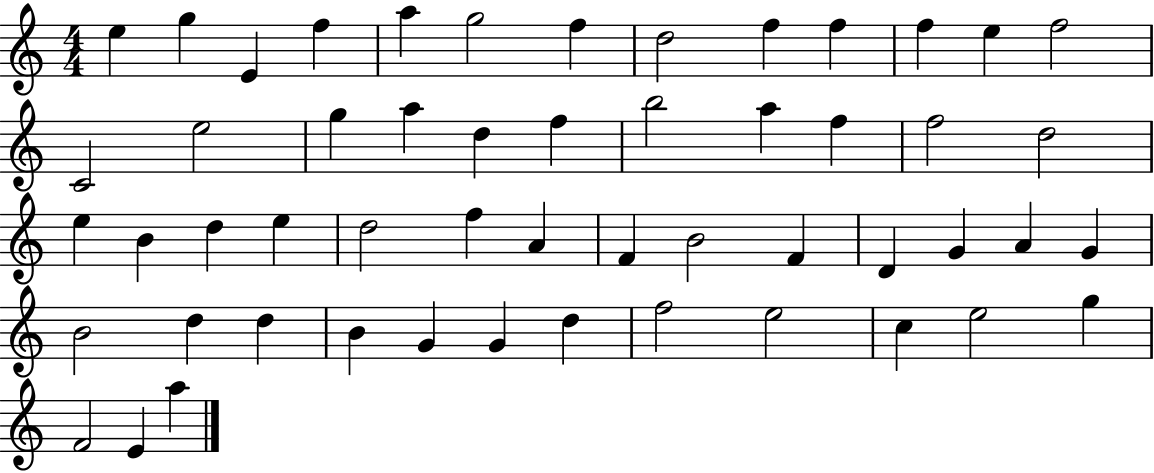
{
  \clef treble
  \numericTimeSignature
  \time 4/4
  \key c \major
  e''4 g''4 e'4 f''4 | a''4 g''2 f''4 | d''2 f''4 f''4 | f''4 e''4 f''2 | \break c'2 e''2 | g''4 a''4 d''4 f''4 | b''2 a''4 f''4 | f''2 d''2 | \break e''4 b'4 d''4 e''4 | d''2 f''4 a'4 | f'4 b'2 f'4 | d'4 g'4 a'4 g'4 | \break b'2 d''4 d''4 | b'4 g'4 g'4 d''4 | f''2 e''2 | c''4 e''2 g''4 | \break f'2 e'4 a''4 | \bar "|."
}